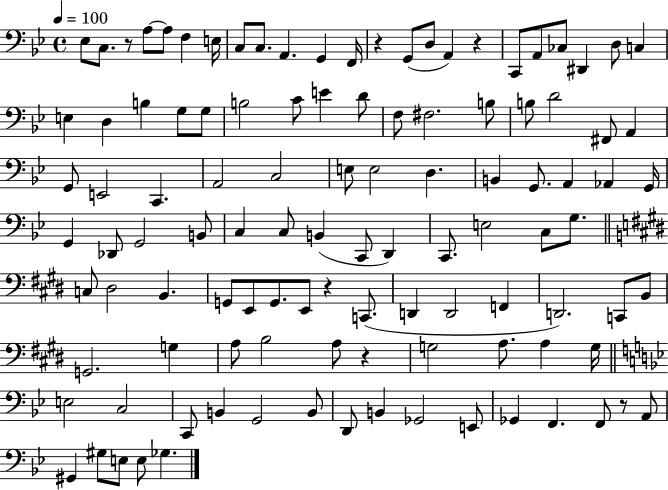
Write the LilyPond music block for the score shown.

{
  \clef bass
  \time 4/4
  \defaultTimeSignature
  \key bes \major
  \tempo 4 = 100
  ees8 c8. r8 a8~ a8 f4 e16 | c8 c8. a,4. g,4 f,16 | r4 g,8( d8 a,4) r4 | c,8 a,8 ces8 dis,4 d8 c4 | \break e4 d4 b4 g8 g8 | b2 c'8 e'4 d'8 | f8 fis2. b8 | b8 d'2 fis,8 a,4 | \break g,8 e,2 c,4. | a,2 c2 | e8 e2 d4. | b,4 g,8. a,4 aes,4 g,16 | \break g,4 des,8 g,2 b,8 | c4 c8 b,4( c,8 d,4) | c,8. e2 c8 g8. | \bar "||" \break \key e \major c8 dis2 b,4. | g,8 e,8 g,8. e,8 r4 c,8.( | d,4 d,2 f,4 | d,2.) c,8 b,8 | \break g,2. g4 | a8 b2 a8 r4 | g2 a8. a4 g16 | \bar "||" \break \key bes \major e2 c2 | c,8 b,4 g,2 b,8 | d,8 b,4 ges,2 e,8 | ges,4 f,4. f,8 r8 a,8 | \break gis,4 gis8 e8 e8 ges4. | \bar "|."
}